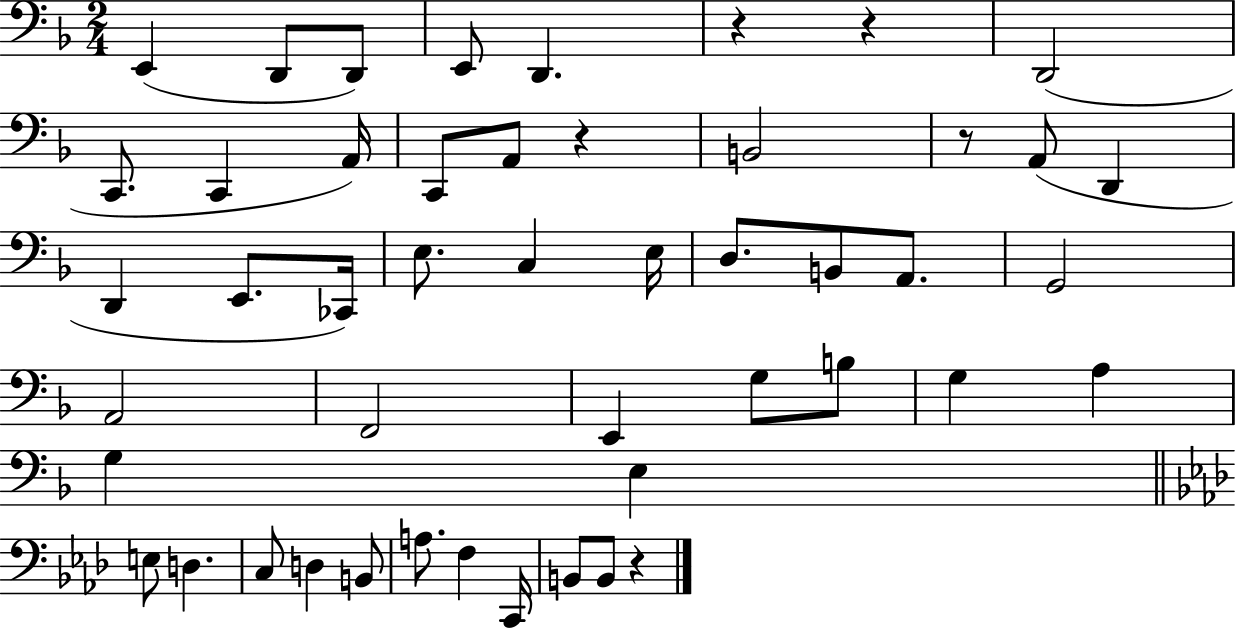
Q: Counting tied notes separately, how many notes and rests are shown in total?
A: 48